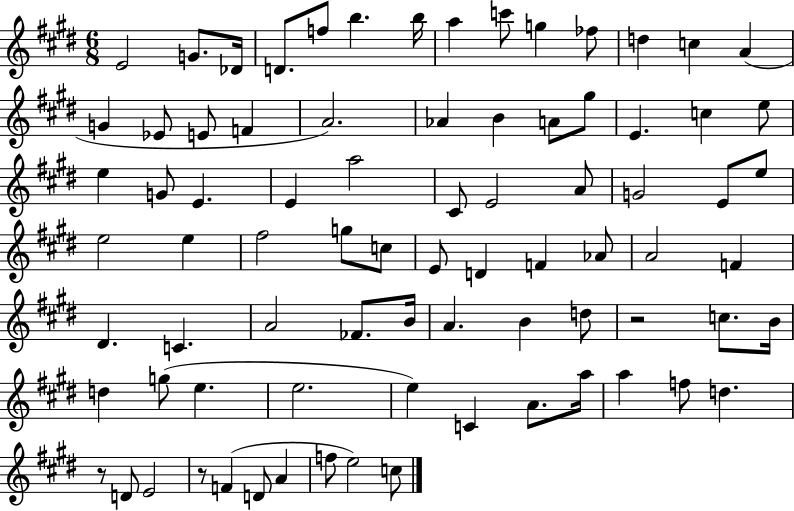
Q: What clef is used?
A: treble